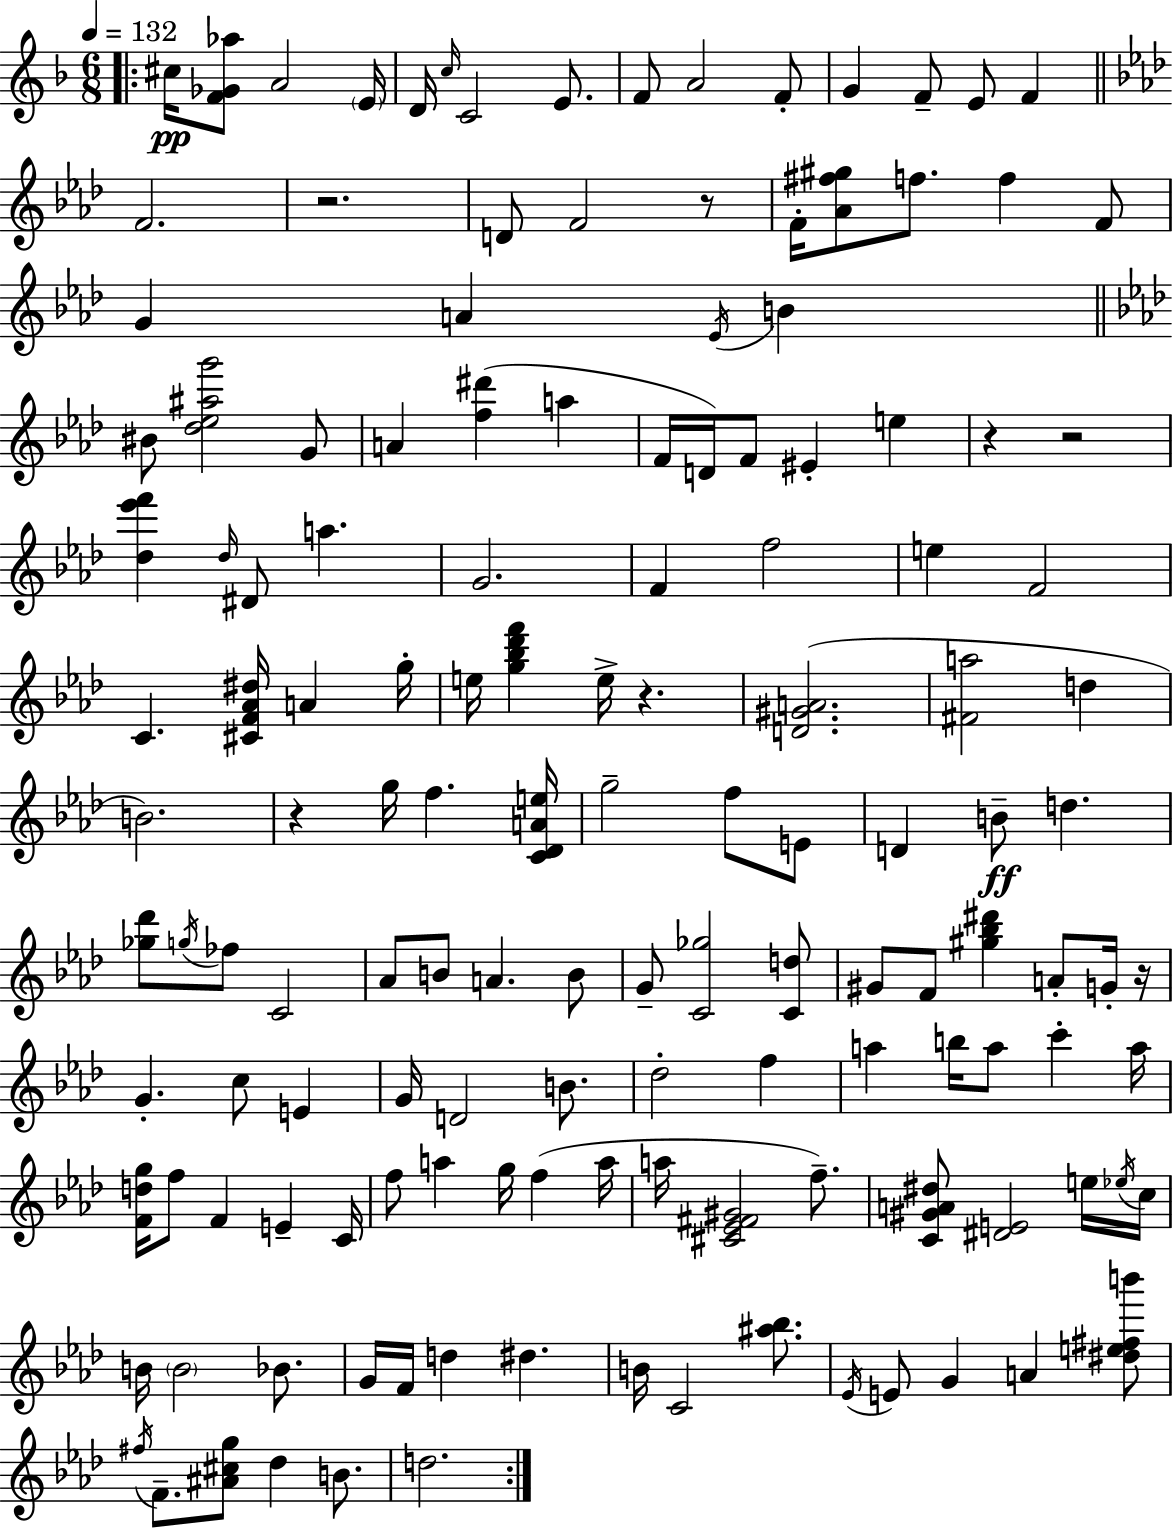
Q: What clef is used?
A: treble